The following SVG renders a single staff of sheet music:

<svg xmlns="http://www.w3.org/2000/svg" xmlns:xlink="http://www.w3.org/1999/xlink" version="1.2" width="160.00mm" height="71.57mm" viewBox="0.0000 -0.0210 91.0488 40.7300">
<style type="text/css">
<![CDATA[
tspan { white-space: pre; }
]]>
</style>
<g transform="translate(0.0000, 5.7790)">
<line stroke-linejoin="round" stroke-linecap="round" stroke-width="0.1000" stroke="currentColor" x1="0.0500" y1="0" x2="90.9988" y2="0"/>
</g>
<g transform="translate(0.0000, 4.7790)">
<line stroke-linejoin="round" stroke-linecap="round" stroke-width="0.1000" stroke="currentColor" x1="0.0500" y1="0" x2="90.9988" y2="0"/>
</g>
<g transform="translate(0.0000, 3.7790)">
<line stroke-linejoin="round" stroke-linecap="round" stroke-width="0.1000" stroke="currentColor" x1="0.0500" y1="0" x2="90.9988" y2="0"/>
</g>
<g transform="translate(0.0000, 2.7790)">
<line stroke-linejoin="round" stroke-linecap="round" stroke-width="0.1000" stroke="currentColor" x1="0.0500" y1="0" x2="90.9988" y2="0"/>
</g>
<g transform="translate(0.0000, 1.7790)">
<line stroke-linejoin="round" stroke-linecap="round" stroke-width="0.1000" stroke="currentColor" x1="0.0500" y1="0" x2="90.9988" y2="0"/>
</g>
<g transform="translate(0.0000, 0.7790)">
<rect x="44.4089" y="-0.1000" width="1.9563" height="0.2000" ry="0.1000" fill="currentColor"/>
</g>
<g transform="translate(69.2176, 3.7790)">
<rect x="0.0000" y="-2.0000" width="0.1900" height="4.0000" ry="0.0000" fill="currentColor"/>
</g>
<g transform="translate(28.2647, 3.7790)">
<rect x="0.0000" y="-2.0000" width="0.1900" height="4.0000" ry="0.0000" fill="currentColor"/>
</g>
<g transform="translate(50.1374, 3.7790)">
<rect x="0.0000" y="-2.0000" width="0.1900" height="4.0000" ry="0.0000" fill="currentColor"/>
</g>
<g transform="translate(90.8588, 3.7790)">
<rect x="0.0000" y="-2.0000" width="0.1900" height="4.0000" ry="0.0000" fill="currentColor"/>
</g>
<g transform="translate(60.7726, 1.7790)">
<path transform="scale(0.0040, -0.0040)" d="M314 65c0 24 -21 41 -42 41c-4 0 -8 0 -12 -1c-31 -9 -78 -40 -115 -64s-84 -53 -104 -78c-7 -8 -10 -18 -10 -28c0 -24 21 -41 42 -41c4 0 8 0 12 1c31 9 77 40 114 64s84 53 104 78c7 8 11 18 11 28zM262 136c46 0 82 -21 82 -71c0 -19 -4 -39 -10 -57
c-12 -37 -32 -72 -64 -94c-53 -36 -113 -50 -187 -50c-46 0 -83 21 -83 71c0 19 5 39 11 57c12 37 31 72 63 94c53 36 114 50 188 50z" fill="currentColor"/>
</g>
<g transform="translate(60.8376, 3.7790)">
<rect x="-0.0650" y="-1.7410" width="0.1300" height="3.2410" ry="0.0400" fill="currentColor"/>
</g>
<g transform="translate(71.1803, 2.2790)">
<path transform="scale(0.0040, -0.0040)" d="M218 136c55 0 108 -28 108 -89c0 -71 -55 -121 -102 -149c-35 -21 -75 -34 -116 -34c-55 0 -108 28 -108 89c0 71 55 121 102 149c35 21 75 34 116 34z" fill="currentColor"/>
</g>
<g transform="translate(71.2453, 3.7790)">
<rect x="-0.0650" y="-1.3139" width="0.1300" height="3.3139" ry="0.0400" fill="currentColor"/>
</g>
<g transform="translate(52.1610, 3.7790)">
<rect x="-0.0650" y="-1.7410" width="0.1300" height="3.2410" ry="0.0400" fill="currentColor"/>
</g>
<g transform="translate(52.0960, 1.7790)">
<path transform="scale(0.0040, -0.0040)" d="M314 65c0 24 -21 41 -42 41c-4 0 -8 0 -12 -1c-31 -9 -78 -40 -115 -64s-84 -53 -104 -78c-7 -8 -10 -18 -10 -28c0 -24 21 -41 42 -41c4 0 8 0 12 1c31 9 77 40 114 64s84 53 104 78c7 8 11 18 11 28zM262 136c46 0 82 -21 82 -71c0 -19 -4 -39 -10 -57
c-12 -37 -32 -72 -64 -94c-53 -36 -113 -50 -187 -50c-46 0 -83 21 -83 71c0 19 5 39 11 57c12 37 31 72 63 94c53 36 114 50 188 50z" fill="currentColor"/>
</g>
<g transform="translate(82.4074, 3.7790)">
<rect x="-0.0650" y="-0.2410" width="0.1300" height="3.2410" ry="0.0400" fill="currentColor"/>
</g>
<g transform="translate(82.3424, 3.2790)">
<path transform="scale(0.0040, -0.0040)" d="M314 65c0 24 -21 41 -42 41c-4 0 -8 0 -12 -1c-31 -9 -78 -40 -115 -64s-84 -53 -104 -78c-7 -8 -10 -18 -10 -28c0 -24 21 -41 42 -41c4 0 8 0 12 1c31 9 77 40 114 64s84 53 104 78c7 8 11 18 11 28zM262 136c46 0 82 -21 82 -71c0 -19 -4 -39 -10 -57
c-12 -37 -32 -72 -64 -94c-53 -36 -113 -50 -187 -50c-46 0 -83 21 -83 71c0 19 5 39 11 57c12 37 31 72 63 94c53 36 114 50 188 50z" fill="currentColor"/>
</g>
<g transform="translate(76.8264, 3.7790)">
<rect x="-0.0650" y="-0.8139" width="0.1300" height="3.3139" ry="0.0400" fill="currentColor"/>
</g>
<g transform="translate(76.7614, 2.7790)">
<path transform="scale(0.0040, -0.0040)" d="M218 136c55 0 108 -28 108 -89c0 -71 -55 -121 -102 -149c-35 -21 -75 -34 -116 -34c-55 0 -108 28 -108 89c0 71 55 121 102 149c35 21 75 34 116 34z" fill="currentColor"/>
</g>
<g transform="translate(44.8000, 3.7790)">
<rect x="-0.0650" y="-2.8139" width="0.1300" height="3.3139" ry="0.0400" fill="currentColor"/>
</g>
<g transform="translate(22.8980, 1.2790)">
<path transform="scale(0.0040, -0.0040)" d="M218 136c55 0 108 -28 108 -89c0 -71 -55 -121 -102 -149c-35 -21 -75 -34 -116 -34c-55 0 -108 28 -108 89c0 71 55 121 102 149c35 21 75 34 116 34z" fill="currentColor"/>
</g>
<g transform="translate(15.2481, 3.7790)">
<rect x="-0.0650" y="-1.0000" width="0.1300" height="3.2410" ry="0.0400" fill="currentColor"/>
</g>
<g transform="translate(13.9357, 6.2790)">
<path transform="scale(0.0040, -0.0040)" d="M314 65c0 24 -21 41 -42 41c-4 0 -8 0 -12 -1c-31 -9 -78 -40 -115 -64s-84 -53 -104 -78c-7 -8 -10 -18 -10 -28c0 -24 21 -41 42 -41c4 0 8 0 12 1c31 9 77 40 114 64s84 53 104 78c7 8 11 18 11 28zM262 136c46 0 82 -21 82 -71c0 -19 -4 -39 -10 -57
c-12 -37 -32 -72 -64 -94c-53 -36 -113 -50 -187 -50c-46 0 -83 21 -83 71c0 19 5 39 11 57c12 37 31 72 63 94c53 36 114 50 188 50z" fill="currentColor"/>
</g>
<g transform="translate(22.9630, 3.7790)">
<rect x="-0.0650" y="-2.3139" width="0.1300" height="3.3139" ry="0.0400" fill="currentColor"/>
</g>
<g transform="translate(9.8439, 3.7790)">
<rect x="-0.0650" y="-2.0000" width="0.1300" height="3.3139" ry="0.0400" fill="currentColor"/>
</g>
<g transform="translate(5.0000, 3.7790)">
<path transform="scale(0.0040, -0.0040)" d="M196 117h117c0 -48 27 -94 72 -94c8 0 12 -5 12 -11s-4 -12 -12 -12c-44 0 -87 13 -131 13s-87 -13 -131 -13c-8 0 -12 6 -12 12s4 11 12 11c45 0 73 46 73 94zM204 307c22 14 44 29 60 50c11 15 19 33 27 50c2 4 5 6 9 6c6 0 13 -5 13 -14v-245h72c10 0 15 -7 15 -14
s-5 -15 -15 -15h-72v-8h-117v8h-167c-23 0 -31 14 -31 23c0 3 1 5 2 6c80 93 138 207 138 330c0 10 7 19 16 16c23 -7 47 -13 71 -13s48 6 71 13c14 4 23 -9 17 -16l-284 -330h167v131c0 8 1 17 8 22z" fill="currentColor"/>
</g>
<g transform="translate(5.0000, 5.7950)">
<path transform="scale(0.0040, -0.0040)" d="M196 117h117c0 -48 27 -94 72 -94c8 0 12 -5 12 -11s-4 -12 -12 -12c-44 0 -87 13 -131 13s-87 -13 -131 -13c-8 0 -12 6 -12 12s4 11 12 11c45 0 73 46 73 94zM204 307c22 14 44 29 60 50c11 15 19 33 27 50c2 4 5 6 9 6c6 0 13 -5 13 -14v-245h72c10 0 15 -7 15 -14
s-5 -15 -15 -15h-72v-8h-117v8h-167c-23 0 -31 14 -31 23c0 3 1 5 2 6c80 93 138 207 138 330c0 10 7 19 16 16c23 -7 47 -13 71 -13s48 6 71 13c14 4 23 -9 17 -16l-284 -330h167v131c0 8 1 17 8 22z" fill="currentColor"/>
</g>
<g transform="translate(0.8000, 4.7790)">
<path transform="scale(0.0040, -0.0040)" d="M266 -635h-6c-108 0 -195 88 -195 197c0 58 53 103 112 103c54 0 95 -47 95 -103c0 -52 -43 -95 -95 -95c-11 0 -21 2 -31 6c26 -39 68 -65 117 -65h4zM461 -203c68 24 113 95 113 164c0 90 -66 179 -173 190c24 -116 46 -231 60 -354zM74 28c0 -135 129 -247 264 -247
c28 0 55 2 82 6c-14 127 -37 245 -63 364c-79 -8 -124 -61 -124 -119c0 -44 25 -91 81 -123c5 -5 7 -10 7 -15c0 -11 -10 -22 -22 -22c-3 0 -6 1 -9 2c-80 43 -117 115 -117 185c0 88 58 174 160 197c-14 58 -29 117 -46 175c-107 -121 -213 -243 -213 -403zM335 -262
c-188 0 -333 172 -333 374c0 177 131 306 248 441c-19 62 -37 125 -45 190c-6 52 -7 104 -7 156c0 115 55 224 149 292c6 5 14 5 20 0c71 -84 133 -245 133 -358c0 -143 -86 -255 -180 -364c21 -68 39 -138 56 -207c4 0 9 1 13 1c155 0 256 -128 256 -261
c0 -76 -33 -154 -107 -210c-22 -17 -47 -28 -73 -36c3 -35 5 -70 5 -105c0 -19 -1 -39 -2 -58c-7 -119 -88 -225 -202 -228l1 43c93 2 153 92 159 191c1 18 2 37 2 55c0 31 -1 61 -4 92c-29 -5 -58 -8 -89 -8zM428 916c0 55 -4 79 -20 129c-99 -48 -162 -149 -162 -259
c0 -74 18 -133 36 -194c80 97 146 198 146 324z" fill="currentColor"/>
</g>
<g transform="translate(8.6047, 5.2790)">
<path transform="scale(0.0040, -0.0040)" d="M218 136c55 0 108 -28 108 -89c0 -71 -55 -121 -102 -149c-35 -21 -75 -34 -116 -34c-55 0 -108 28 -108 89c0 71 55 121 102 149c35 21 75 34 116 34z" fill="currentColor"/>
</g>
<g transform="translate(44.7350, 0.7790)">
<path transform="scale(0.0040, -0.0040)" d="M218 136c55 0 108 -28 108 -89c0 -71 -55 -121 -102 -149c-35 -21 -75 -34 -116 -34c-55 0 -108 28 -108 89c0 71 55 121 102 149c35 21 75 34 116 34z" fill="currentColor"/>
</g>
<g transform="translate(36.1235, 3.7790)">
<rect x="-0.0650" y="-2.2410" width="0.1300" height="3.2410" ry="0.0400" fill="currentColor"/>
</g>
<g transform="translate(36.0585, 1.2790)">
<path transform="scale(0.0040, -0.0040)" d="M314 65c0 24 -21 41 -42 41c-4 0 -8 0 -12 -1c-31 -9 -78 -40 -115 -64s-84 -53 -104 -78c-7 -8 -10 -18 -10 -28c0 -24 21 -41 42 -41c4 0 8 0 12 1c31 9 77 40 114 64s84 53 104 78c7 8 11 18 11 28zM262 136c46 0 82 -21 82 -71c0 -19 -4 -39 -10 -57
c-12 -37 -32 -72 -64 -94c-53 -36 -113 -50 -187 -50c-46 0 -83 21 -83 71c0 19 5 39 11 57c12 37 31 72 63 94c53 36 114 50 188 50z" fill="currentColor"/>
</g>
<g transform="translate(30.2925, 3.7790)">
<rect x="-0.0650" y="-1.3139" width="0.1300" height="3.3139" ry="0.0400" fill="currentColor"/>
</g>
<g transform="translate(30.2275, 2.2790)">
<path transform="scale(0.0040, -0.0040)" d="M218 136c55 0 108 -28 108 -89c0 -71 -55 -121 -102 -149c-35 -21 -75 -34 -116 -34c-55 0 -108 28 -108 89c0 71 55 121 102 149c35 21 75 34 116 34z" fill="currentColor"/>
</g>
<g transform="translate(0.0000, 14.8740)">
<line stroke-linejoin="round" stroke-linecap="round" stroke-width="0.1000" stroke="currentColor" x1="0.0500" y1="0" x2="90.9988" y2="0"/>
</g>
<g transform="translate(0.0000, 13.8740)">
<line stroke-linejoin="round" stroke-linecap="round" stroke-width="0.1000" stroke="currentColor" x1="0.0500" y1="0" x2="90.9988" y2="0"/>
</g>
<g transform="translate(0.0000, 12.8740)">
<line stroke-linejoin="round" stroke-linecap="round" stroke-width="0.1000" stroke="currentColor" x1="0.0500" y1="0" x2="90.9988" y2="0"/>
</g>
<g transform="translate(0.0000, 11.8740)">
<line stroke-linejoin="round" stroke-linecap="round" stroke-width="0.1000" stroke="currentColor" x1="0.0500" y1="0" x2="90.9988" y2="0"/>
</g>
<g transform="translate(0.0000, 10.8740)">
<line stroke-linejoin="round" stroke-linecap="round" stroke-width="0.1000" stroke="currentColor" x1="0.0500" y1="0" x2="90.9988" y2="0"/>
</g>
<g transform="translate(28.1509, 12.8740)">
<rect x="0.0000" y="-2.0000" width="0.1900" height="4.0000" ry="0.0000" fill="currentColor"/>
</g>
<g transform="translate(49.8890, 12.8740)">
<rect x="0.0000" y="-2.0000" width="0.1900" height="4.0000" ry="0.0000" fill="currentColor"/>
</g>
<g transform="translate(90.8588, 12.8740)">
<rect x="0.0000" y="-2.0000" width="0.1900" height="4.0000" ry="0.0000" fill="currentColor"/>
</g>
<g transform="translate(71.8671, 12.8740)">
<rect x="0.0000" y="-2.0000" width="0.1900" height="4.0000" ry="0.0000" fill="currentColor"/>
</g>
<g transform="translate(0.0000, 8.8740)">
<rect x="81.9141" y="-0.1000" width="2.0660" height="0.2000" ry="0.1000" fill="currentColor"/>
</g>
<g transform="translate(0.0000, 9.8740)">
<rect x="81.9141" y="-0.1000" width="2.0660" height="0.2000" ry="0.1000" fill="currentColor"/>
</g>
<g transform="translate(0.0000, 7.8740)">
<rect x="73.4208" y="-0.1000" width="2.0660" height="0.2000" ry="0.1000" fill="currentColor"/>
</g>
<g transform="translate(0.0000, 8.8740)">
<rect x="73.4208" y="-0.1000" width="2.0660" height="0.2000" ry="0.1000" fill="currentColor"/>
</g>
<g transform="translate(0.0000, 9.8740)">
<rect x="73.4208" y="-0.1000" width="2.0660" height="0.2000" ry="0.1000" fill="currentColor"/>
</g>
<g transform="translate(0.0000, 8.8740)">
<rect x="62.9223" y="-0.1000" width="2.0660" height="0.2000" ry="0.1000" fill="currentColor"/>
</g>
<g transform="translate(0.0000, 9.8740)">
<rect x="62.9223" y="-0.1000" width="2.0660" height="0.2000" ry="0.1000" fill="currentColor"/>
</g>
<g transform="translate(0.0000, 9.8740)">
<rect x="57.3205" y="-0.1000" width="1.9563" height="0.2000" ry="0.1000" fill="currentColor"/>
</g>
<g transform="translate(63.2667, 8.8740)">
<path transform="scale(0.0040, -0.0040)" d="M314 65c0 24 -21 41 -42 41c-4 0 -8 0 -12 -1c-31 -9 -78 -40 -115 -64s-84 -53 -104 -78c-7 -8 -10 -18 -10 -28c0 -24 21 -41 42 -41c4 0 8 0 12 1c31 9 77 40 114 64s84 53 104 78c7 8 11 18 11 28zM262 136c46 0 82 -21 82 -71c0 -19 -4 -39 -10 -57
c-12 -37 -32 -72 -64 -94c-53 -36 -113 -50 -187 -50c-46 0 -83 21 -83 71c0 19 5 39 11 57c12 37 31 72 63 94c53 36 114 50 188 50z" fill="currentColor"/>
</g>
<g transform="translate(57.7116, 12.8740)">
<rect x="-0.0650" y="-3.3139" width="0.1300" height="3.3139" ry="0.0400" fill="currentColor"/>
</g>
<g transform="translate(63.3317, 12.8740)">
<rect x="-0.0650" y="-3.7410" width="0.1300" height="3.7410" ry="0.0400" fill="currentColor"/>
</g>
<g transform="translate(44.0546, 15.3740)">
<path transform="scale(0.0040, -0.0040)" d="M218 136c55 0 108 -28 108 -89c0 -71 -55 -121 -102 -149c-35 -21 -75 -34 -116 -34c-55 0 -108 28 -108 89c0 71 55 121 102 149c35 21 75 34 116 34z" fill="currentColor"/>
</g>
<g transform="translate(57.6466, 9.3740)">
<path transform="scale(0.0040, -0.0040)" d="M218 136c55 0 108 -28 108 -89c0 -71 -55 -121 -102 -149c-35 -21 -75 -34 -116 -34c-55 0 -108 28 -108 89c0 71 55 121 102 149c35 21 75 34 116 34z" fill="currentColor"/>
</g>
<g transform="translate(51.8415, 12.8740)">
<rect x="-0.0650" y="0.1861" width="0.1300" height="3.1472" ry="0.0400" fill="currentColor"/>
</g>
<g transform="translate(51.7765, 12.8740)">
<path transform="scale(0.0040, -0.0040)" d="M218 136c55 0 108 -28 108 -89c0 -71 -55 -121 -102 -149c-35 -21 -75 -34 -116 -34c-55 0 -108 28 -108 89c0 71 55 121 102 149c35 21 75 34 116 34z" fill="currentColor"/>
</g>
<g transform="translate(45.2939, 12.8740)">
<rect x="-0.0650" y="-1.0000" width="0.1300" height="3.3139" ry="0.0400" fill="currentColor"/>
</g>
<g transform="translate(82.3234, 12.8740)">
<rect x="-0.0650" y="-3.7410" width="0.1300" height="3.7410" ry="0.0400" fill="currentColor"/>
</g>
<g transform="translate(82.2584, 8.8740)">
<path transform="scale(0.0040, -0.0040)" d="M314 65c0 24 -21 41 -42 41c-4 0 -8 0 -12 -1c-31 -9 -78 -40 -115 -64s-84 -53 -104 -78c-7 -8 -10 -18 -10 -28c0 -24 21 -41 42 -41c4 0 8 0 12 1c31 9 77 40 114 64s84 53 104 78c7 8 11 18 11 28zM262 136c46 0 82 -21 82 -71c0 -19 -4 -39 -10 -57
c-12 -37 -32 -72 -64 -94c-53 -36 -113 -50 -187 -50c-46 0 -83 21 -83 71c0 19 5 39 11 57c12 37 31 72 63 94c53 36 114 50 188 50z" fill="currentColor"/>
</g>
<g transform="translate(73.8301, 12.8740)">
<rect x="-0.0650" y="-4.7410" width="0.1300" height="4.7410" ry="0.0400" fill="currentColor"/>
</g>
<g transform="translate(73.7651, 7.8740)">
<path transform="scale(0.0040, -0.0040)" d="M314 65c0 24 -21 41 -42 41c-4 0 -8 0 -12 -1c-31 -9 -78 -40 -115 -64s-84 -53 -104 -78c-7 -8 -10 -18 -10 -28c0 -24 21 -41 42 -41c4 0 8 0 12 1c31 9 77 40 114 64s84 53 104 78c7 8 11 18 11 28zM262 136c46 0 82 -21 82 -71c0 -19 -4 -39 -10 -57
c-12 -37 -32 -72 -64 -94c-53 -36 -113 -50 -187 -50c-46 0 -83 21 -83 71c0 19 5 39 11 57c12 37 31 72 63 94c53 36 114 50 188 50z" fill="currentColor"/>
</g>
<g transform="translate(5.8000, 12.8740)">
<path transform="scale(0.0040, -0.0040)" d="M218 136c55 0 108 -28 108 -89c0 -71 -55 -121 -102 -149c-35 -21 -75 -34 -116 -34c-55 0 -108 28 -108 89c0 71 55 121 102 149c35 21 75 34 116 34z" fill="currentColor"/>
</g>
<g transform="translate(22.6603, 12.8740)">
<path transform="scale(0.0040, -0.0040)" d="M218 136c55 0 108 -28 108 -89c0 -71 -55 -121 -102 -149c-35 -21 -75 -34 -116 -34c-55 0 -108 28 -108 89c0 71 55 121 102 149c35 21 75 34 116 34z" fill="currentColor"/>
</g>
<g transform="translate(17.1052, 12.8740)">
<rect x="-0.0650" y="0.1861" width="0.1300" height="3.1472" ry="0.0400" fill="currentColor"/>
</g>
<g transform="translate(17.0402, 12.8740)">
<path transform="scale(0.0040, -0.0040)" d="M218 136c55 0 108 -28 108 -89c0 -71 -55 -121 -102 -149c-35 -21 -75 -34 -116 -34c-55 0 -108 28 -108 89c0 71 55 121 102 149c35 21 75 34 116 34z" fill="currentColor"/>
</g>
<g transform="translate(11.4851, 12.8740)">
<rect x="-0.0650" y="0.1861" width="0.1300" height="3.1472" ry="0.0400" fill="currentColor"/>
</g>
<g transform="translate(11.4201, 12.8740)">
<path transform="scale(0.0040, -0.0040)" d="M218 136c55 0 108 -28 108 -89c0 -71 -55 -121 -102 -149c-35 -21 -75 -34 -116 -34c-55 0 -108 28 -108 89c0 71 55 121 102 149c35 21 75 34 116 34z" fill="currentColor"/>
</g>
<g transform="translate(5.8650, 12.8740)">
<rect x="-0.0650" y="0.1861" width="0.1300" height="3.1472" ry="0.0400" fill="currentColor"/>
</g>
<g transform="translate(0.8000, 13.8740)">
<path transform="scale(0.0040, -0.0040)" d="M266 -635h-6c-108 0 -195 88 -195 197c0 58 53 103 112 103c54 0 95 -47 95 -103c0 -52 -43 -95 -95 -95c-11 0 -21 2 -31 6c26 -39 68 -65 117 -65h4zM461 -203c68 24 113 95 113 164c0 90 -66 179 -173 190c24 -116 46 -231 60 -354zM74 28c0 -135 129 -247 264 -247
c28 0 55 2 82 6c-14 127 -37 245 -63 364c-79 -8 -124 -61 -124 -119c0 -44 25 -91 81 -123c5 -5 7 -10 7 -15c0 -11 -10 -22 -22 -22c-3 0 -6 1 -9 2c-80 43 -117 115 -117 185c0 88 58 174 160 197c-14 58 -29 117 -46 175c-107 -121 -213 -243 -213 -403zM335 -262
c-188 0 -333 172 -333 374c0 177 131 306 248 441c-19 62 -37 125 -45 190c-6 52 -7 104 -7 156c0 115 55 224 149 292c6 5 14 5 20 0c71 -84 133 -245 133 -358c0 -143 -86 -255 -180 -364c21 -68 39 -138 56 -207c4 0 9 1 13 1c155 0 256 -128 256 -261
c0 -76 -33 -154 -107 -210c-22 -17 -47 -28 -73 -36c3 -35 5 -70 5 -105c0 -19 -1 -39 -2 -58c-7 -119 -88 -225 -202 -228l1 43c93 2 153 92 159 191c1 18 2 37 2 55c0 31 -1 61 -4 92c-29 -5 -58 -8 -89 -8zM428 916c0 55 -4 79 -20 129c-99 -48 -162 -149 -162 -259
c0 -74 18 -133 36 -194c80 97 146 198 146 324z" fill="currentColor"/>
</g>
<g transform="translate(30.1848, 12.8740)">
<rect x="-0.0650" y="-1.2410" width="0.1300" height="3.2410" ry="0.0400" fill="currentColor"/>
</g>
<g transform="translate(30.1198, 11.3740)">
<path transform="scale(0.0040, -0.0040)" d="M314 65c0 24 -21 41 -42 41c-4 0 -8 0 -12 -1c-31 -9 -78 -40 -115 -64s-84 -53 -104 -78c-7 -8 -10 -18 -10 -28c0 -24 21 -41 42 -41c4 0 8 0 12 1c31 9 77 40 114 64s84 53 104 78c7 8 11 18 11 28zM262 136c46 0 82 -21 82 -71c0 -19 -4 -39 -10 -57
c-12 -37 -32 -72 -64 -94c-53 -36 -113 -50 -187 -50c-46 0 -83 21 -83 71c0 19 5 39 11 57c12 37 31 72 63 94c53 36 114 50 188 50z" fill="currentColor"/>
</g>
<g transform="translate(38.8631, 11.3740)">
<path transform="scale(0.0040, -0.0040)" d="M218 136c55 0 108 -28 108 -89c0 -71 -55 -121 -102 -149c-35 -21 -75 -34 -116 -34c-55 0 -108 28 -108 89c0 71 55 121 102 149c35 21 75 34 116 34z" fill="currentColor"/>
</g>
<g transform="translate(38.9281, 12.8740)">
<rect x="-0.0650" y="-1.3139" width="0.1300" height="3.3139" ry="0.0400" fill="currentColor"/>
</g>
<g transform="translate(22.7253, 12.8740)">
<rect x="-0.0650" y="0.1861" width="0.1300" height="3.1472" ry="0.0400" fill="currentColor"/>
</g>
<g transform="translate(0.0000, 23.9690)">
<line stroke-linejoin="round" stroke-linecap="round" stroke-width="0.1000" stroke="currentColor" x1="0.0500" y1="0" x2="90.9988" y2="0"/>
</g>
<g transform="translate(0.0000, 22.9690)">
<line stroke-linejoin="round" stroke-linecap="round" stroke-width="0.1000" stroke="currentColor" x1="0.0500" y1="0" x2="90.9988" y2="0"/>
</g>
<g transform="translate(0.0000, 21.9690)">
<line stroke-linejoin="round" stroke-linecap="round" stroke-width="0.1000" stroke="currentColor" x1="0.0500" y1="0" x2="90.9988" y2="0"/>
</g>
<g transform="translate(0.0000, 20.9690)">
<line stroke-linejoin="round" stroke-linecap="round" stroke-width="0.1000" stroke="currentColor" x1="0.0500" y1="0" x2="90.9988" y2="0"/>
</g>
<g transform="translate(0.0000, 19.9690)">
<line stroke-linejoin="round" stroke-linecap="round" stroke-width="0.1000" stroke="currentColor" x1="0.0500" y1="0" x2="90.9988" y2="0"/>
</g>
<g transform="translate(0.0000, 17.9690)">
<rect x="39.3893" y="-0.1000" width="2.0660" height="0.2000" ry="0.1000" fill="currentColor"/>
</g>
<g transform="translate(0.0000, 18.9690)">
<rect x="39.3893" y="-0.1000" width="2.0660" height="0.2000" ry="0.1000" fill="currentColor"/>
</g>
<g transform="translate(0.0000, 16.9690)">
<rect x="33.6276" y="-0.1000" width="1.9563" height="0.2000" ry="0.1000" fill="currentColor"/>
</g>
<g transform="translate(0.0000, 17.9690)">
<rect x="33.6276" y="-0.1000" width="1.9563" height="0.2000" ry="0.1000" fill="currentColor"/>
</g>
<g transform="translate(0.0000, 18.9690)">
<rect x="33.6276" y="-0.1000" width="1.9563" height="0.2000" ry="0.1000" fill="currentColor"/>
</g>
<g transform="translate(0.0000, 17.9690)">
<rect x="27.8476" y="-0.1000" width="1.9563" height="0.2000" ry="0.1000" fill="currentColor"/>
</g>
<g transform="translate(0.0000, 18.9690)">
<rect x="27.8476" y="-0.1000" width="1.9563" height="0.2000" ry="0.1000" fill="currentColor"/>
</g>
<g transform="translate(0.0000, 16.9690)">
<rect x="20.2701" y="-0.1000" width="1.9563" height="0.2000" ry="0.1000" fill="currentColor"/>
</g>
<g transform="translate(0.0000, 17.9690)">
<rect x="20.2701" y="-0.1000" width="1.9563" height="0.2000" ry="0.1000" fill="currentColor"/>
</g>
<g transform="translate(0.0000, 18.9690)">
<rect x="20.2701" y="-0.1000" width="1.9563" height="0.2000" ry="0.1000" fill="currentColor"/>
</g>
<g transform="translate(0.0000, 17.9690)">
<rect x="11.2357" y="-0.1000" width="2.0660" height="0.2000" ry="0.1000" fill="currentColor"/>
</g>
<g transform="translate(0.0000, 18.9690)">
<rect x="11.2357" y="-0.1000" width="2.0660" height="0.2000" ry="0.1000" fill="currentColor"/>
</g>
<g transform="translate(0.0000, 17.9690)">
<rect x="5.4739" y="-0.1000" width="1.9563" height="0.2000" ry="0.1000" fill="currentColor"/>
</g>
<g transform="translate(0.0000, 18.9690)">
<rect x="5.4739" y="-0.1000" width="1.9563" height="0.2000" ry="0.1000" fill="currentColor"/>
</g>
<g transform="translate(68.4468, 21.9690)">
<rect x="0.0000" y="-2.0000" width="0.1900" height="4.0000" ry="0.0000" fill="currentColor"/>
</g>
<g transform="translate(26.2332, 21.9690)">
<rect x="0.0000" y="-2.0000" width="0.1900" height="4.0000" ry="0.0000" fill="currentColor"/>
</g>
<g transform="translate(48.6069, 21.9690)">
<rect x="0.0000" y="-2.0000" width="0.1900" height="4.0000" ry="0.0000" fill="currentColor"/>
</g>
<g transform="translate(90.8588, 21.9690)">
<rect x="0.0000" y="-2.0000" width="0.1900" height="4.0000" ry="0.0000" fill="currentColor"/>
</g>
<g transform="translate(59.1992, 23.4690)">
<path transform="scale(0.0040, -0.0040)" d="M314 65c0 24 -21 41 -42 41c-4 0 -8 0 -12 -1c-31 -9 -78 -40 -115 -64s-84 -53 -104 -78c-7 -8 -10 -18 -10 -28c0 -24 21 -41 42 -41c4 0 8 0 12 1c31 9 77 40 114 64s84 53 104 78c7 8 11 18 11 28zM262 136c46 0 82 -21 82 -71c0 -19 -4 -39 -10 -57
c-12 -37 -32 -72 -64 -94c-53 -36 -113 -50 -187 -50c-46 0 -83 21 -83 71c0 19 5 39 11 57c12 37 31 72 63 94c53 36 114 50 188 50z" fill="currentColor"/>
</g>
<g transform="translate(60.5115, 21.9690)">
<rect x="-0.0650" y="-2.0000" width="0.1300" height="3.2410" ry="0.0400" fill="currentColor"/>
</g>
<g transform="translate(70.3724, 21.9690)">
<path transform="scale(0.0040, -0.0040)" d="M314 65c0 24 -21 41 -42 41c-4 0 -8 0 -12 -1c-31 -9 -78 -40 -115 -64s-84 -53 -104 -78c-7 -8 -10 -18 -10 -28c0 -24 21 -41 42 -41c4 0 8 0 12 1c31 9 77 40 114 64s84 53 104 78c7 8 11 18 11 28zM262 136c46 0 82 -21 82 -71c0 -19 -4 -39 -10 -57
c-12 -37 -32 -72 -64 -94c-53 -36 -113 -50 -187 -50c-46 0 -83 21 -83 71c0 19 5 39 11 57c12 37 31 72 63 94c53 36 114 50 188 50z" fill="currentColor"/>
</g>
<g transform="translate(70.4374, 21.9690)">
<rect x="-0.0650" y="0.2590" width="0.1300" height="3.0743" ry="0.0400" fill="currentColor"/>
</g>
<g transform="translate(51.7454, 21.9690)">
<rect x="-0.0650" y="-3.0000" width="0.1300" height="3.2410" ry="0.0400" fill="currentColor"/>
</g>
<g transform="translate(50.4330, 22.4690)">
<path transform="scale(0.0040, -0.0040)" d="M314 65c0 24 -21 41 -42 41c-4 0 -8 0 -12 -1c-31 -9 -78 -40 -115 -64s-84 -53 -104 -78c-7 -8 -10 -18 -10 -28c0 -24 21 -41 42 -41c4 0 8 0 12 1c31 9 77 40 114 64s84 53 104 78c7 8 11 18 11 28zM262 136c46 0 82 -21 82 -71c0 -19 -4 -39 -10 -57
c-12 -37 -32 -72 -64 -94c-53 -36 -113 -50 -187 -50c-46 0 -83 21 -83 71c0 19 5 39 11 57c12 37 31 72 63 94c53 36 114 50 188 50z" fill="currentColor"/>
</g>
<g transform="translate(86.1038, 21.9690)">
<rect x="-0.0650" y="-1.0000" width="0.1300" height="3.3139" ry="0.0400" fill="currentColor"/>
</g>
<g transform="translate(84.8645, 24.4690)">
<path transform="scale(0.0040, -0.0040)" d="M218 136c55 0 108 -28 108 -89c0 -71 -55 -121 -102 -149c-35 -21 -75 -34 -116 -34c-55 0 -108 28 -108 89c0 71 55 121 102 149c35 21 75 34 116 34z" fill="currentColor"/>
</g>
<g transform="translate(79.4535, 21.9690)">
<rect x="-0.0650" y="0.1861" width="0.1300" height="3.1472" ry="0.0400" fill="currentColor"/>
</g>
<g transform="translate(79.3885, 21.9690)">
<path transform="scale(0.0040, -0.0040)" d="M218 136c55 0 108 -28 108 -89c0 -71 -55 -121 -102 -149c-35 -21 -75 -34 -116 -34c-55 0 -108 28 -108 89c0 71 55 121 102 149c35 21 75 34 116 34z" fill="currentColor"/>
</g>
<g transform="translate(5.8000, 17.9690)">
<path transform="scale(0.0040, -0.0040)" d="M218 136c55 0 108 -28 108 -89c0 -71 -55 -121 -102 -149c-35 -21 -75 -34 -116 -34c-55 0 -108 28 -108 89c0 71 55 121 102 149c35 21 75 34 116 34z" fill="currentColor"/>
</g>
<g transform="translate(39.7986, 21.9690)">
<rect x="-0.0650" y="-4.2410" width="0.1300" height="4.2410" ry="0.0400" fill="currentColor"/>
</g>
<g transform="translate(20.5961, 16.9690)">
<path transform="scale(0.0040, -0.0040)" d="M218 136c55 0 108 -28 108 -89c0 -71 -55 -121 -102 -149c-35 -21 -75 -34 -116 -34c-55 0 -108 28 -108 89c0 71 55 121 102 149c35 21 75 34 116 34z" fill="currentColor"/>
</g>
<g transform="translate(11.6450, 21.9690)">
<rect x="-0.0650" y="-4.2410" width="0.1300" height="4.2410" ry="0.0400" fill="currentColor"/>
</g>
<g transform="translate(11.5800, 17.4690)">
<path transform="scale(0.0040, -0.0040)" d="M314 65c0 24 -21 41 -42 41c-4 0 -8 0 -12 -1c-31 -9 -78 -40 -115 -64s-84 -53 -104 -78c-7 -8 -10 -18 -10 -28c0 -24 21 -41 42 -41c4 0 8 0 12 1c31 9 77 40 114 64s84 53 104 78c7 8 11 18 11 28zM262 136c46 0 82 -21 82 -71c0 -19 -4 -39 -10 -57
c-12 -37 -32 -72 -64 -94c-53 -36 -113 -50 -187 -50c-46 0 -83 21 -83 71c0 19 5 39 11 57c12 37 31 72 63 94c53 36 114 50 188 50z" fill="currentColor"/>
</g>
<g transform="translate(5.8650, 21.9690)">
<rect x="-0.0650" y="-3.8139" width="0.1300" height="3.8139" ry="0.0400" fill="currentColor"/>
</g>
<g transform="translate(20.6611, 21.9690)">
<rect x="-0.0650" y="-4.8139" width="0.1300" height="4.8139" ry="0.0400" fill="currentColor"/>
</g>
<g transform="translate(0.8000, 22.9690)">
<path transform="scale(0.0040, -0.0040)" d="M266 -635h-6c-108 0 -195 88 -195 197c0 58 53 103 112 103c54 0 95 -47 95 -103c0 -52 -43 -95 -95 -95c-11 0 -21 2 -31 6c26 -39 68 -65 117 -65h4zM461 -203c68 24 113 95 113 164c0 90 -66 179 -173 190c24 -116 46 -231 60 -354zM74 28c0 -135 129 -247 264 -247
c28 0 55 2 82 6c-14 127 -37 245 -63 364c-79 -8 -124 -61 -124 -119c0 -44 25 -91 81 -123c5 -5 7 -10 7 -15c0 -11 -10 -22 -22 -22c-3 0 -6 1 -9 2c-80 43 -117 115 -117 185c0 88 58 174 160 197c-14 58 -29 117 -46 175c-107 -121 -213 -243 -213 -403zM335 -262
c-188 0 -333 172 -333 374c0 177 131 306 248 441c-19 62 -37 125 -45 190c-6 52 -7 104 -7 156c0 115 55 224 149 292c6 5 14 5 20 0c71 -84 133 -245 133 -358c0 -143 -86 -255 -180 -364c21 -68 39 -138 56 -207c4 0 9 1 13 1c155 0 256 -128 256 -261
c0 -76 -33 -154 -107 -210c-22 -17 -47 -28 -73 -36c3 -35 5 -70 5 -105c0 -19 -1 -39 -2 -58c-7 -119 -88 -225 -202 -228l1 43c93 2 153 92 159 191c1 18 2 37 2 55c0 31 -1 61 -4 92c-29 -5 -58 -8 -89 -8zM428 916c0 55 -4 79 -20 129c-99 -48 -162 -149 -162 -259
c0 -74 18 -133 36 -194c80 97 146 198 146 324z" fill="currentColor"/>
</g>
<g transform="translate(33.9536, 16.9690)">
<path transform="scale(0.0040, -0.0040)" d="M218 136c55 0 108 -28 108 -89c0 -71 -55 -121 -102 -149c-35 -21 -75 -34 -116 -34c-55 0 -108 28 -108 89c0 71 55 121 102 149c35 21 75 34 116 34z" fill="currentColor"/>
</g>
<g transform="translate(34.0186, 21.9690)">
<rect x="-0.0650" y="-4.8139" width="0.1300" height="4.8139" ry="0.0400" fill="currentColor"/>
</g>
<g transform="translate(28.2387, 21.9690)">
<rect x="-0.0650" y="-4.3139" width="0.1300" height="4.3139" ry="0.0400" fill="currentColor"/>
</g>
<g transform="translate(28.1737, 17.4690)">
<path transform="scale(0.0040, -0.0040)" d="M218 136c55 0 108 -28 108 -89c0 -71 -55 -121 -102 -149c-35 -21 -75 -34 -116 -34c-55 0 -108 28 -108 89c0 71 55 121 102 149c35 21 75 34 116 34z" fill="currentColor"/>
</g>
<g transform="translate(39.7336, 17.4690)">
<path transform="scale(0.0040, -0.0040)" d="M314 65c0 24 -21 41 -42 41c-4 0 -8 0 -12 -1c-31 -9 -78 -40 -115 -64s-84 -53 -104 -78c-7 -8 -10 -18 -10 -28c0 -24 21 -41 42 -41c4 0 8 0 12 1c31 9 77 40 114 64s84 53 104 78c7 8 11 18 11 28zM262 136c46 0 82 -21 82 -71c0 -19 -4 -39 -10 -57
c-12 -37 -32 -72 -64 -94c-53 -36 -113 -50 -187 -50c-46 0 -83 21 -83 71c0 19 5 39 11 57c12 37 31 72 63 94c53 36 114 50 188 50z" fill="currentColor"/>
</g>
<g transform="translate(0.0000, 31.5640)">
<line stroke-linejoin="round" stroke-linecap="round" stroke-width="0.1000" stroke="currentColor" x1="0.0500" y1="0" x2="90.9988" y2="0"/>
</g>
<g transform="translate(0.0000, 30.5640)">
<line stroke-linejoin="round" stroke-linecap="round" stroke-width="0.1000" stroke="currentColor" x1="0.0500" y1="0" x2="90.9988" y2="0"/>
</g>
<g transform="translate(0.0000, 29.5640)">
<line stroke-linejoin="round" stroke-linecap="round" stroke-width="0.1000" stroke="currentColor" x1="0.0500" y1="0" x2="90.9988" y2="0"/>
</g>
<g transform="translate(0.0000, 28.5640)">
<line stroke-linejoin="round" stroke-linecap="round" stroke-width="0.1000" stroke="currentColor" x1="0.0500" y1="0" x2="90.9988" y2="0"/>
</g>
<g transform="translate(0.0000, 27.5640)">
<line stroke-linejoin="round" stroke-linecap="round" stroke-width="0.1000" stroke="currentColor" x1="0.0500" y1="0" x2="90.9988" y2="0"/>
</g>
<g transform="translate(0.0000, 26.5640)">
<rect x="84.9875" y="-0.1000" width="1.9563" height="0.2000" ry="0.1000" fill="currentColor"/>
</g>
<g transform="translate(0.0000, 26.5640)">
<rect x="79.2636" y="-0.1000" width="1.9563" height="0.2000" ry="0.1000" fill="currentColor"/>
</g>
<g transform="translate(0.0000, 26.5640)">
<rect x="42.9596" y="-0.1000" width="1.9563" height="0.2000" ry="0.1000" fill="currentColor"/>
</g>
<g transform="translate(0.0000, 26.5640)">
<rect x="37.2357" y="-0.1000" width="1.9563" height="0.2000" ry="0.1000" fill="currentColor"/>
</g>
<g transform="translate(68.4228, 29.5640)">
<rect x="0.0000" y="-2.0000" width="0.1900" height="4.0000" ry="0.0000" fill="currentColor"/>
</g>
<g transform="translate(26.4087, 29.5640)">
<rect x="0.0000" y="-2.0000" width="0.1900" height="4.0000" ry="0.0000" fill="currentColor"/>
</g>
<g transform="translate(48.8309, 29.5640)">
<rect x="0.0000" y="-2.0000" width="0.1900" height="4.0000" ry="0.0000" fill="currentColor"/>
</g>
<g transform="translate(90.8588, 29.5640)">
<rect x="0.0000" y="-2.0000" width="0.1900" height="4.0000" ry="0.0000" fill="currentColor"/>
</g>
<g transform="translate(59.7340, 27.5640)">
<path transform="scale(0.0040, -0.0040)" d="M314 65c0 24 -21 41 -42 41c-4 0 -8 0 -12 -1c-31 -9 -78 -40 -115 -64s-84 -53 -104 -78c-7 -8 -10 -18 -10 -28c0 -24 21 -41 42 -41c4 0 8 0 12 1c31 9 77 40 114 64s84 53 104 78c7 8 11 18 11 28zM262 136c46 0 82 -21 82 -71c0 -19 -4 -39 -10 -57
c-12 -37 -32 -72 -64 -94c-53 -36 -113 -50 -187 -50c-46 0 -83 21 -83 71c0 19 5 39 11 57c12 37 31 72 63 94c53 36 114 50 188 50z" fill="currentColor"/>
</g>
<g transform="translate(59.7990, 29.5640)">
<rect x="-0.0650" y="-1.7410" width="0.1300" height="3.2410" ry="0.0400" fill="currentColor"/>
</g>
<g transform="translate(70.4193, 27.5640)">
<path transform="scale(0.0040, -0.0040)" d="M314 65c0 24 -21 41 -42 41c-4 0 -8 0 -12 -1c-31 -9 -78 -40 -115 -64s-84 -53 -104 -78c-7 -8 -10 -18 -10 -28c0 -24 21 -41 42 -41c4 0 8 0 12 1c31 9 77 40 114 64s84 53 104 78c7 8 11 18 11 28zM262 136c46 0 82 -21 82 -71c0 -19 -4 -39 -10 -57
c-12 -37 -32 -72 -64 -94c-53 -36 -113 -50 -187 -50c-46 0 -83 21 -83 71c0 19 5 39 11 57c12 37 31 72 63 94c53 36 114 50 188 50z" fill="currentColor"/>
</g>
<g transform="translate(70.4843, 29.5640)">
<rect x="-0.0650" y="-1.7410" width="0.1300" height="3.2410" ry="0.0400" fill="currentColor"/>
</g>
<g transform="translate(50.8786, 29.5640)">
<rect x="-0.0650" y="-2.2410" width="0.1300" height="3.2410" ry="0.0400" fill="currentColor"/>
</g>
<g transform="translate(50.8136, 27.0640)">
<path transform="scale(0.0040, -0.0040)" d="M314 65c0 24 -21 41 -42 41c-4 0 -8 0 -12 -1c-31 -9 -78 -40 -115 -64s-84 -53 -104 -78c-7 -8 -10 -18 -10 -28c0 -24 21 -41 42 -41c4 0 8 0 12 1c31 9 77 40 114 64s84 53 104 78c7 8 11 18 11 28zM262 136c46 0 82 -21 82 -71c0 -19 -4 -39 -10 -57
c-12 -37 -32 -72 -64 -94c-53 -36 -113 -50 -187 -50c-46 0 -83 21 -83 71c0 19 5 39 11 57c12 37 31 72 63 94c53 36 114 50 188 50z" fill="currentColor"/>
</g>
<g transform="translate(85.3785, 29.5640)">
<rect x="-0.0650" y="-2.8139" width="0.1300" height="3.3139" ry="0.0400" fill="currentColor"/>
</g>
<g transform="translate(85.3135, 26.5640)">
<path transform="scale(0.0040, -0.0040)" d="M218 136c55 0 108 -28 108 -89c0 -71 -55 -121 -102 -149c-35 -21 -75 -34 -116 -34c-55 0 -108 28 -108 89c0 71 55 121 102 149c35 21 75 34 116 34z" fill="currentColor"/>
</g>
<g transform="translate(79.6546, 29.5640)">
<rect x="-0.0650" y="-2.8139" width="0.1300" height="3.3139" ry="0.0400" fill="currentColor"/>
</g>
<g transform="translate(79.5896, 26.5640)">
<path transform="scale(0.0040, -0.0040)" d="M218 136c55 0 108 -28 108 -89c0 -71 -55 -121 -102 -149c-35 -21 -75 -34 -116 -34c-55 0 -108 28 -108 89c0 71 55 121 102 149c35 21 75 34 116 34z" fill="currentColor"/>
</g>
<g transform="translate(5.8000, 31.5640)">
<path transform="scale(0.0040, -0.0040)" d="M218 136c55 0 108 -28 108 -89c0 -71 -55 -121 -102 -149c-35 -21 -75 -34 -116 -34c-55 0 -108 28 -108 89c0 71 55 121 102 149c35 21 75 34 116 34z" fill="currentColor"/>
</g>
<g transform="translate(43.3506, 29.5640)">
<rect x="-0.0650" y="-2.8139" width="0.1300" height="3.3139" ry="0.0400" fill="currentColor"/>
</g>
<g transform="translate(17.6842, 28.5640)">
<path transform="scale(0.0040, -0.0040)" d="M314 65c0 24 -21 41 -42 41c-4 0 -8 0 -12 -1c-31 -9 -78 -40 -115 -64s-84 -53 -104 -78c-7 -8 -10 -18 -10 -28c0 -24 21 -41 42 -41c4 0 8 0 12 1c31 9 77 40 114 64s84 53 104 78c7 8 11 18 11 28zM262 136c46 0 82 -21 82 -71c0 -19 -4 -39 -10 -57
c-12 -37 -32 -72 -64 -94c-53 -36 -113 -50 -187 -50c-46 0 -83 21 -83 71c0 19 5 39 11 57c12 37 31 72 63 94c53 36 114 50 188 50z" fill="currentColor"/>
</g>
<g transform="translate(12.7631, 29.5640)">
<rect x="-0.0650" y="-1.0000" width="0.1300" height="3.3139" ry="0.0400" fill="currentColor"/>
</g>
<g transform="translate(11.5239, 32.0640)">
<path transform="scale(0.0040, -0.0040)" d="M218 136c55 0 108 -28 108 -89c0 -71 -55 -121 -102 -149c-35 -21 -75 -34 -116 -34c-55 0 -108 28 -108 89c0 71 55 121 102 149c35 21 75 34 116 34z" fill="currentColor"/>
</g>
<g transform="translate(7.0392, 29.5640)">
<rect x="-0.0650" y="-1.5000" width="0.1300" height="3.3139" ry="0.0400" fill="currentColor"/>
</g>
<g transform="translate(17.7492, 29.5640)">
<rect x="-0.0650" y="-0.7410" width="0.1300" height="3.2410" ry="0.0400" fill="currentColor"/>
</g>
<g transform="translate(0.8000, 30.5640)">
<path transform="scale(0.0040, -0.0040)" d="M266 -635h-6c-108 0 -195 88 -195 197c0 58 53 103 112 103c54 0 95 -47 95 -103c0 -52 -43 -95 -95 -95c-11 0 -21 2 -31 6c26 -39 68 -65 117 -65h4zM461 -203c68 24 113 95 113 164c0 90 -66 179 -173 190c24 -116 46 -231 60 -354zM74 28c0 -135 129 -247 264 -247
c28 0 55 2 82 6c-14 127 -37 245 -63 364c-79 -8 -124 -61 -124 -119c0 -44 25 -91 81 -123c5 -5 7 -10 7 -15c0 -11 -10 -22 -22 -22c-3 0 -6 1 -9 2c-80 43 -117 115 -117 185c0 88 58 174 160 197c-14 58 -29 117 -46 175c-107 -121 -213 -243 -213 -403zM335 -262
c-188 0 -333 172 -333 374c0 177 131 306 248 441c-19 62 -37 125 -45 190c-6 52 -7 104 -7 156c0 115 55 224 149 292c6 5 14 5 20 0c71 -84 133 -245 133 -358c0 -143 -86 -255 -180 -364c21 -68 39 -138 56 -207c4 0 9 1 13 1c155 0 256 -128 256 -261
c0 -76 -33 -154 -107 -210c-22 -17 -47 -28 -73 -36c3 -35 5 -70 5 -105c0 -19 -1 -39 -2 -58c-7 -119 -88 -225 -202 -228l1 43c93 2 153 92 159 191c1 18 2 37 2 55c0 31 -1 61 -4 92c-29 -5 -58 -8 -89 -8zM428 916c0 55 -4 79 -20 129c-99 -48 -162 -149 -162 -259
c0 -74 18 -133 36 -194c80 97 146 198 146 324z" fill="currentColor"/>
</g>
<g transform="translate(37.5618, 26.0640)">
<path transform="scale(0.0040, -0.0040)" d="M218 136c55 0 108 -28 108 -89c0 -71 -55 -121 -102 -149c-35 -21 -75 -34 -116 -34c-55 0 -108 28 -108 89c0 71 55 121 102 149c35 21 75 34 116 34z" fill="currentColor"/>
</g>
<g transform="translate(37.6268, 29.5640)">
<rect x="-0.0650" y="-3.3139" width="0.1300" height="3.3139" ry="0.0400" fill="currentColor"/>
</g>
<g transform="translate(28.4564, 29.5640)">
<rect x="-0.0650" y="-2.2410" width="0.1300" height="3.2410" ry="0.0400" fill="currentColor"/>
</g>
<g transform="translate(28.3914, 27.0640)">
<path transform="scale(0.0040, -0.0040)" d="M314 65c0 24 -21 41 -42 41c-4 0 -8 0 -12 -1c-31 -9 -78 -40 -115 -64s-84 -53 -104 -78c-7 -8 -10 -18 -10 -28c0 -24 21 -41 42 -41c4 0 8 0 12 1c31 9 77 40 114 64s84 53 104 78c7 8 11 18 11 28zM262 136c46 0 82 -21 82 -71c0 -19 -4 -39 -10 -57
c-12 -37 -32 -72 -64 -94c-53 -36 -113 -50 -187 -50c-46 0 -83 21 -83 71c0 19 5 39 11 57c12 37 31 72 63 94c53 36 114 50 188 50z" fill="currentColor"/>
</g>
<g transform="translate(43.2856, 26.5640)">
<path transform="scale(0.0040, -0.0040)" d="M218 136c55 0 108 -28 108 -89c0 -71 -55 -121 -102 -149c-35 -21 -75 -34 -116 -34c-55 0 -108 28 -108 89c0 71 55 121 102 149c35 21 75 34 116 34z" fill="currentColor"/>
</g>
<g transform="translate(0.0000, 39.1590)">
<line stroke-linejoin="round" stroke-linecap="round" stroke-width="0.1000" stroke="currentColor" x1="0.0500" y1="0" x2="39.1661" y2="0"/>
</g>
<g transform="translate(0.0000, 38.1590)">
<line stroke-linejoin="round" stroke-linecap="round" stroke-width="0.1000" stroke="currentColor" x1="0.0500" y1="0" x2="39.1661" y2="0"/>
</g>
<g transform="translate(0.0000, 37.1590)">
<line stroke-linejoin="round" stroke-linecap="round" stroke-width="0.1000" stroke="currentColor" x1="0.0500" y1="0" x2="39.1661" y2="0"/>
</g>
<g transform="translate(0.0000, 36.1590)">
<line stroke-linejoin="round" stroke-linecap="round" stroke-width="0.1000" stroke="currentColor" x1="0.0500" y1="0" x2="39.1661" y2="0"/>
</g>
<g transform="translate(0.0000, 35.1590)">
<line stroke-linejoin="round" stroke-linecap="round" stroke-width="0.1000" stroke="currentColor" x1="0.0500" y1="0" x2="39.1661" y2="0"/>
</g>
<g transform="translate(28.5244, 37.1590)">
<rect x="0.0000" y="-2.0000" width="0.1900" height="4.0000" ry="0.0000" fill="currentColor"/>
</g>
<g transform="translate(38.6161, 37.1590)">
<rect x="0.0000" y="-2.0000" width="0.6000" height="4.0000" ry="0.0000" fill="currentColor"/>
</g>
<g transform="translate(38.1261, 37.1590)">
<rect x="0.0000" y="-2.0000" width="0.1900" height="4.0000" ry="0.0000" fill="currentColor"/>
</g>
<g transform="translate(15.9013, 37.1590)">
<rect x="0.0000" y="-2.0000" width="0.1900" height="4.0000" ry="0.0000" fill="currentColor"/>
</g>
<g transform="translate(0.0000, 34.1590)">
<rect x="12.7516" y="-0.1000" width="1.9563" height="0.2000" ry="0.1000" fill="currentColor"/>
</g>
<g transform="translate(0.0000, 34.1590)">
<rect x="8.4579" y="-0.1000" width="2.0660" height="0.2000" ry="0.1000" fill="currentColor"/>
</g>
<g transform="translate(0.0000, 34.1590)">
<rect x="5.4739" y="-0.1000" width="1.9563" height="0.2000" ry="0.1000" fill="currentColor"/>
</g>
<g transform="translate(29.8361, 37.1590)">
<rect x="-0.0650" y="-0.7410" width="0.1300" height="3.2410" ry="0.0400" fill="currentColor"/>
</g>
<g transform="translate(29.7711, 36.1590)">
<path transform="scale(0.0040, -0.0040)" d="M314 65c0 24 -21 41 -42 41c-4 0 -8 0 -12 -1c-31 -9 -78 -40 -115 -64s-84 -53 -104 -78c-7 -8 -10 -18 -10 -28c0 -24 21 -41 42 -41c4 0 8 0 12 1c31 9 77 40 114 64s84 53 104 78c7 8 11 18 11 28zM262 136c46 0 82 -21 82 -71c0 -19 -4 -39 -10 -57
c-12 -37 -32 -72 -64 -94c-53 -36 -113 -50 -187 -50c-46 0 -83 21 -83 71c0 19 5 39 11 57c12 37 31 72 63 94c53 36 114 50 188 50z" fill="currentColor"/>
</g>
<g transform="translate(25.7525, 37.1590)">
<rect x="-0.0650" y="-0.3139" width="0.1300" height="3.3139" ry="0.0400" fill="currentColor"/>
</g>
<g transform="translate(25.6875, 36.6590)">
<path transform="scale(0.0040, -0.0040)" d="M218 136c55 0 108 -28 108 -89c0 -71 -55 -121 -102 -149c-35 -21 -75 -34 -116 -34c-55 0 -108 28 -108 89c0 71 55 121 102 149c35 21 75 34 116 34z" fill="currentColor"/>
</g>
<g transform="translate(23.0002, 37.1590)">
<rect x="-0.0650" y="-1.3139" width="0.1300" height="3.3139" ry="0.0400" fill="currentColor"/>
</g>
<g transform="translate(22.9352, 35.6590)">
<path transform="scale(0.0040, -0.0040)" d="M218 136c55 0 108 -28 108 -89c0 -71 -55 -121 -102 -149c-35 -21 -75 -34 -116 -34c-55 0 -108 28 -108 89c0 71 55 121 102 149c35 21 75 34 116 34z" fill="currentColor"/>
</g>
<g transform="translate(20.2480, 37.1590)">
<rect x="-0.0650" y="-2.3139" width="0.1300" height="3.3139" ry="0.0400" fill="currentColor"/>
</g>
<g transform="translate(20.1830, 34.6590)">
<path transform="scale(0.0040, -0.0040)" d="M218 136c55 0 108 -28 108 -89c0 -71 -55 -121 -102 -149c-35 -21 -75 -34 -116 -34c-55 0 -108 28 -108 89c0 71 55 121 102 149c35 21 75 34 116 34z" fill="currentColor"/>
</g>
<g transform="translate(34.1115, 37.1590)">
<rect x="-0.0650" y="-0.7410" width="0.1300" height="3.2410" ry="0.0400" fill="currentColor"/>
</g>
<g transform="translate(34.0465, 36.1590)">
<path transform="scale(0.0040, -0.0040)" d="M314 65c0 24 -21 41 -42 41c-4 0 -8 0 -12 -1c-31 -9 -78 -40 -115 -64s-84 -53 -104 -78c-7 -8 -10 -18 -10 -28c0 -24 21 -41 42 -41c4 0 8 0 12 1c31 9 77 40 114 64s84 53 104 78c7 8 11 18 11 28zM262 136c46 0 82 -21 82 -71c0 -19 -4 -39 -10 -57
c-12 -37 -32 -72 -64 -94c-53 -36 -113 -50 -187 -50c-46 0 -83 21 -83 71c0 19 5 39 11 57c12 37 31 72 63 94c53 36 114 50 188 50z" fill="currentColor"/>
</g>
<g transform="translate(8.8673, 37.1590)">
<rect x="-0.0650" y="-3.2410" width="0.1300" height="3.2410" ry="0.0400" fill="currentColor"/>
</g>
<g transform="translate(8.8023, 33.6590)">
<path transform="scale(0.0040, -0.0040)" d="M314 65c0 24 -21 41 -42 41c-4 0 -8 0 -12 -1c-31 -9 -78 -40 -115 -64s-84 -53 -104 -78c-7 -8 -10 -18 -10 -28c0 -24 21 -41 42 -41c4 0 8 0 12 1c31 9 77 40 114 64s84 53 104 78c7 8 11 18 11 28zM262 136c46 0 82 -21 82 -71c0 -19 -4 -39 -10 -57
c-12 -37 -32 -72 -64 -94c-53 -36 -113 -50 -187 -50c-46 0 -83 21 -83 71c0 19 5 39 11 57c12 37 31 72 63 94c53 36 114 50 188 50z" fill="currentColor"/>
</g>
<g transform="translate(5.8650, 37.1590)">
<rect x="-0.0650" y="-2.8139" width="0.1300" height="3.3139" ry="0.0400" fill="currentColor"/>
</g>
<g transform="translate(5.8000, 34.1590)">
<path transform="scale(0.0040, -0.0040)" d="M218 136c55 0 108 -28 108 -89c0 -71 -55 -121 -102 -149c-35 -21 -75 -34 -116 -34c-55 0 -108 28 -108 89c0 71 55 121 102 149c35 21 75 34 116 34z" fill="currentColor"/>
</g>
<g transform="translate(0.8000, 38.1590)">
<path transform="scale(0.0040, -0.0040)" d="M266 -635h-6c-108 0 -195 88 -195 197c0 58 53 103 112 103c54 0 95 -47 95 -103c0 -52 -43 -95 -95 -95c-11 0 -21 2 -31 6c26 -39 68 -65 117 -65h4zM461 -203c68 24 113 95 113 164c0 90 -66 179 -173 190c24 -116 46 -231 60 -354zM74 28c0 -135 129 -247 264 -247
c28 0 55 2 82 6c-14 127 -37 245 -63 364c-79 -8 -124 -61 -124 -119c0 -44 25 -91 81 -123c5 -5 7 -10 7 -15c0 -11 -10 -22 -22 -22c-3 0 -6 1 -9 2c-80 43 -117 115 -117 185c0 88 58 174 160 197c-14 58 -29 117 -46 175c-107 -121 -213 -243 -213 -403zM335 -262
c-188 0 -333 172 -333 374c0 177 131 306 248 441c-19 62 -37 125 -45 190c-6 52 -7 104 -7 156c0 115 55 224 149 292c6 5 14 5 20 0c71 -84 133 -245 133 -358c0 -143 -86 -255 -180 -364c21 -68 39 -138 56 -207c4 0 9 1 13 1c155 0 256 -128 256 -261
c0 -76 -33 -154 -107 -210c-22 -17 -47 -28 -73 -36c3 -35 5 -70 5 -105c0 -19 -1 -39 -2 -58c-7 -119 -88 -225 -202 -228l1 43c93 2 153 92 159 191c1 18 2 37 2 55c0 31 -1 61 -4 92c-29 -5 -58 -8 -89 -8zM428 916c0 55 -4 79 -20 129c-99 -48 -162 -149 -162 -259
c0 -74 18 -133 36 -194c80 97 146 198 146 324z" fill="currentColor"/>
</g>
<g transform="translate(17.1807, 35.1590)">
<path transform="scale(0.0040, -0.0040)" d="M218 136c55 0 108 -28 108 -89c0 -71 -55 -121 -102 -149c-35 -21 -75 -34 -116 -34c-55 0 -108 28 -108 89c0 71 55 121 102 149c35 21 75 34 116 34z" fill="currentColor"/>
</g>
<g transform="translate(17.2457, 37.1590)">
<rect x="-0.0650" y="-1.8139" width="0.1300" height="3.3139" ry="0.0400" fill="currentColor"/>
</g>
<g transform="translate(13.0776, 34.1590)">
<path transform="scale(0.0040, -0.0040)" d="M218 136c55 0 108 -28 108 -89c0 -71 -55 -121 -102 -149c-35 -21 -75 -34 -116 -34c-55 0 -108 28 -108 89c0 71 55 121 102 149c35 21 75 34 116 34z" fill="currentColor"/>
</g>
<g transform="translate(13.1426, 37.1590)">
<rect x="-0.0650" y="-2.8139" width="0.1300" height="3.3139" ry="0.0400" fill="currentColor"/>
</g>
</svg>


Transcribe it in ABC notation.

X:1
T:
M:4/4
L:1/8
K:C
F2 D4 g2 | e2 g4 a2 | f4 f4 | e2 d2 c4 |
B2 B2 B2 B2 | e4 e2 D2 | B2 b2 c'4 | e'4 c'4 |
c'2 d'4 e'2 | d'2 e'2 d'4 | A4 F4 | B4 B2 D2 |
E2 D2 d4 | g4 b2 a2 | g4 f4 | f4 a2 a2 |
a2 b4 a2 | f2 g2 e2 c2 | d4 d4 |]